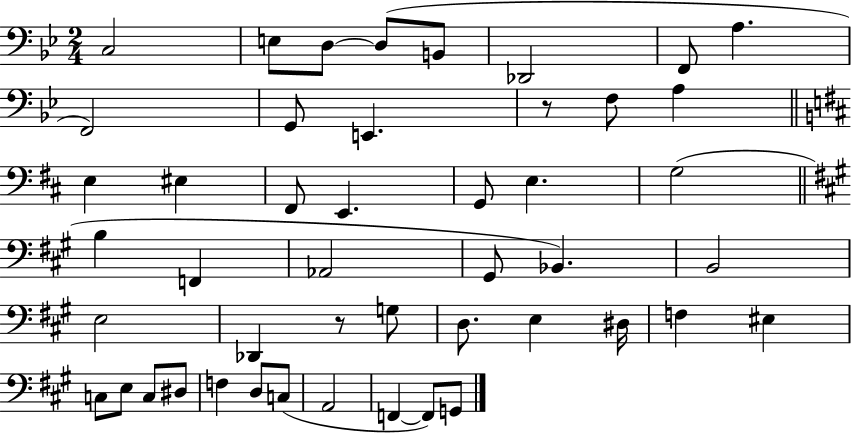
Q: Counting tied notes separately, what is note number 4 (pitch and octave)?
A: D3